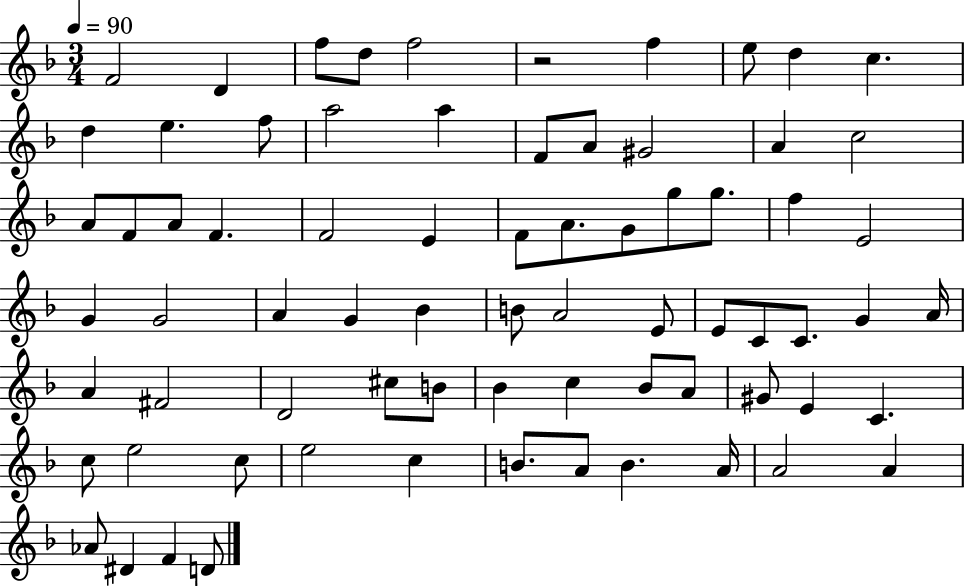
X:1
T:
M:3/4
L:1/8
Q:1/4=90
K:F
F4 D2 | f d f4 | z4 f2 | e d2 c3 |
d2 e3 f | a4 a2 | F A ^G4 | A2 c4 |
A F A F3 | F4 E2 | F A3/2 G g g3/2 | f2 E4 |
G2 G4 | A2 G2 B2 | =B A4 E | E C C3/2 G2 A/2 |
A2 ^F4 | D4 ^c =B | B2 c2 B A | ^G E2 C3 |
c e4 c | e4 c2 | =B3/2 A =B3 A/2 | A4 A2 |
_A ^D2 F2 =D |]